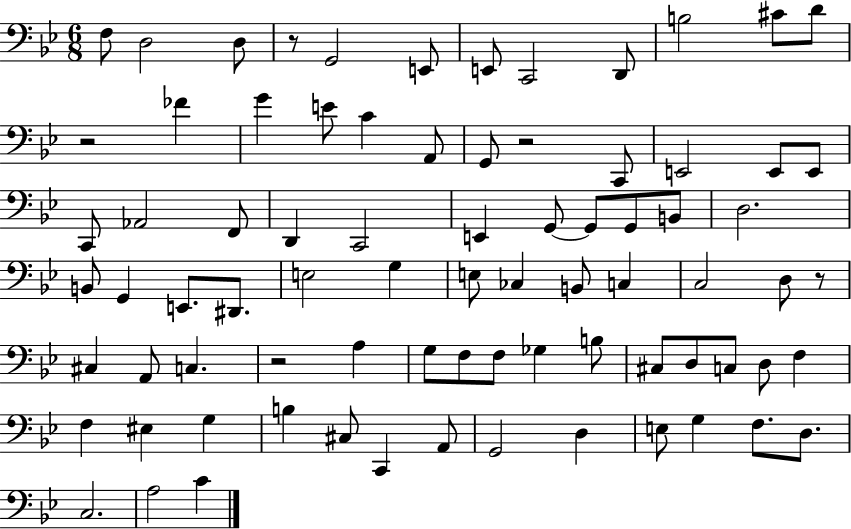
X:1
T:
M:6/8
L:1/8
K:Bb clef=bass
F, D,4 D, | z G,,4 =E,, | =E,, C,,4 D,, | =B,4 ^C D |
z4 _F2 | G2 =E C2 A,, | G,, z4 C,, | =E,,4 =E,, =E,, |
C,, _A,,4 F,, | D,,2 C,,4 | =E,,2 G,,- G,, G,, =B,, | D,6 |
=B,, G,,2 =E,,3/2 ^D,,3/2 | =E,4 G,2 | =E, _C,2 =B,, =C,2 | C,4 D, z |
^C,2 A,, =C,3 | z4 A,2 | G, F, F, _G,2 =B, | ^C, D, =C, D, F,2 |
F,2 ^E,2 G,2 | =B,2 ^C, =C,,2 A,, | G,,4 D,2 | =E, G,2 F,3/2 D,3/2 |
C,6 | A,4 C2 |]